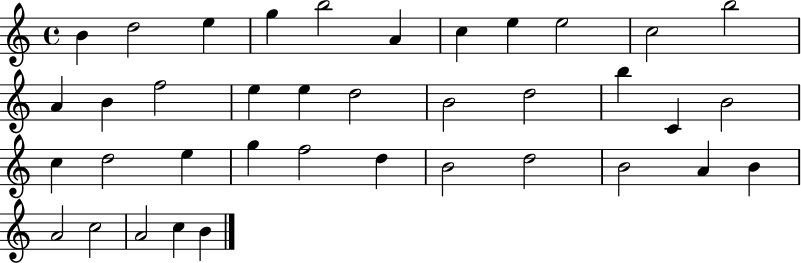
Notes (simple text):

B4/q D5/h E5/q G5/q B5/h A4/q C5/q E5/q E5/h C5/h B5/h A4/q B4/q F5/h E5/q E5/q D5/h B4/h D5/h B5/q C4/q B4/h C5/q D5/h E5/q G5/q F5/h D5/q B4/h D5/h B4/h A4/q B4/q A4/h C5/h A4/h C5/q B4/q